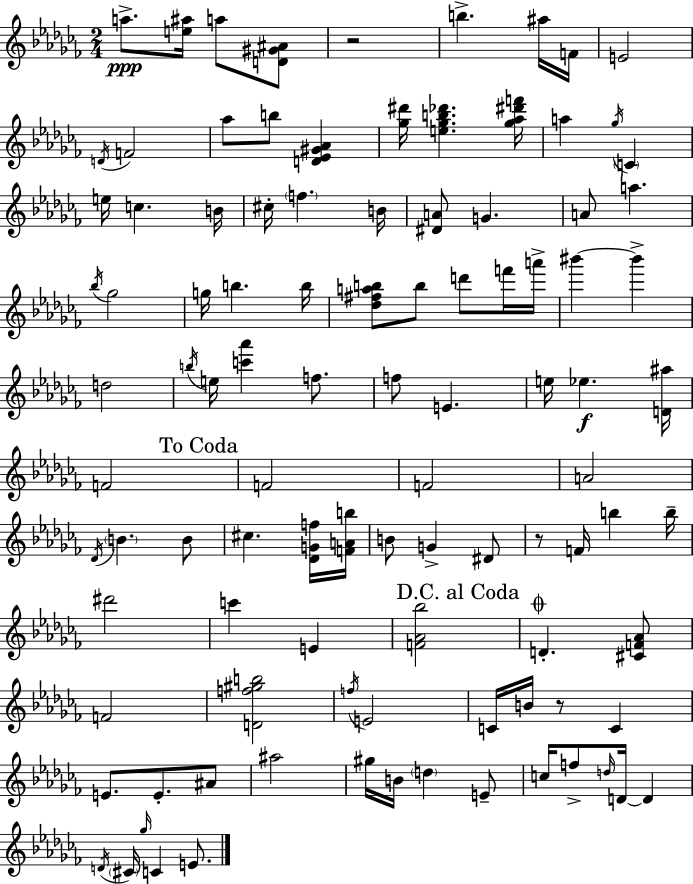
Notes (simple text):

A5/e. [E5,A#5]/s A5/e [D4,G#4,A#4]/e R/h B5/q. A#5/s F4/s E4/h {D4/s} F4/h Ab5/e B5/e [D4,Eb4,G#4,Ab4]/q [Gb5,D#6]/s [E5,Gb5,B5,Db6]/q. [Gb5,Ab5,D#6,F6]/s A5/q {Gb5/s} C4/q E5/s C5/q. B4/s C#5/s F5/q. B4/s [D#4,A4]/e G4/q. A4/e A5/q. {Bb5/s} Gb5/h G5/s B5/q. B5/s [Db5,F#5,A5,B5]/e B5/e D6/e F6/s A6/s B#6/q B#6/q D5/h {B5/s} E5/s [C6,Ab6]/q F5/e. F5/e E4/q. E5/s Eb5/q. [D4,A#5]/s F4/h F4/h F4/h A4/h {Db4/s} B4/q. B4/e C#5/q. [Db4,G4,F5]/s [F4,A4,B5]/s B4/e G4/q D#4/e R/e F4/s B5/q B5/s D#6/h C6/q E4/q [F4,Ab4,Bb5]/h D4/q. [C#4,F4,Ab4]/e F4/h [D4,F5,G#5,B5]/h {F5/s} E4/h C4/s B4/s R/e C4/q E4/e. E4/e. A#4/e A#5/h G#5/s B4/s D5/q E4/e C5/s F5/e {D5/s} D4/s D4/q {D4/s} C#4/s {Gb5/s} C4/q E4/e.